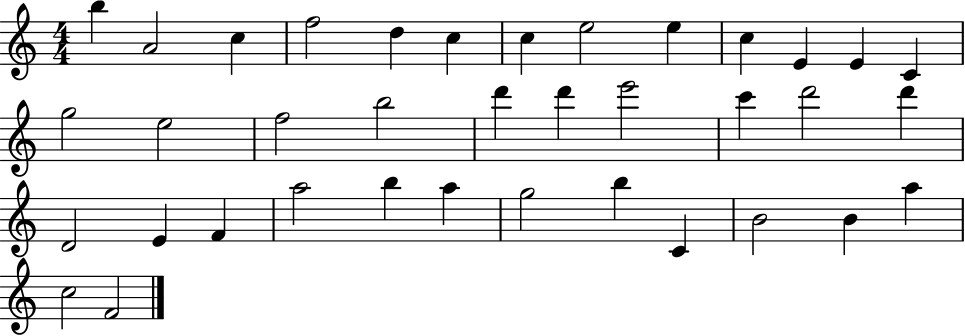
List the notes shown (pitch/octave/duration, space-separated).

B5/q A4/h C5/q F5/h D5/q C5/q C5/q E5/h E5/q C5/q E4/q E4/q C4/q G5/h E5/h F5/h B5/h D6/q D6/q E6/h C6/q D6/h D6/q D4/h E4/q F4/q A5/h B5/q A5/q G5/h B5/q C4/q B4/h B4/q A5/q C5/h F4/h